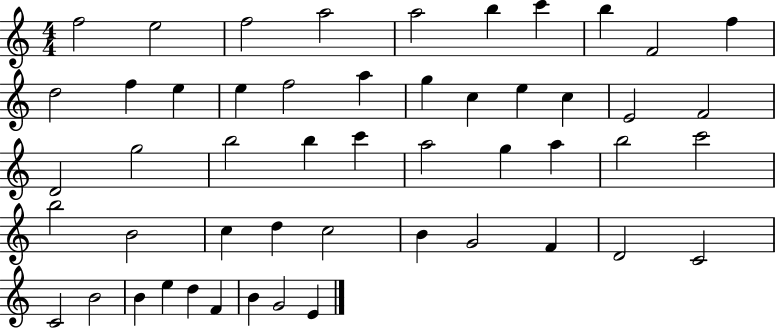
F5/h E5/h F5/h A5/h A5/h B5/q C6/q B5/q F4/h F5/q D5/h F5/q E5/q E5/q F5/h A5/q G5/q C5/q E5/q C5/q E4/h F4/h D4/h G5/h B5/h B5/q C6/q A5/h G5/q A5/q B5/h C6/h B5/h B4/h C5/q D5/q C5/h B4/q G4/h F4/q D4/h C4/h C4/h B4/h B4/q E5/q D5/q F4/q B4/q G4/h E4/q